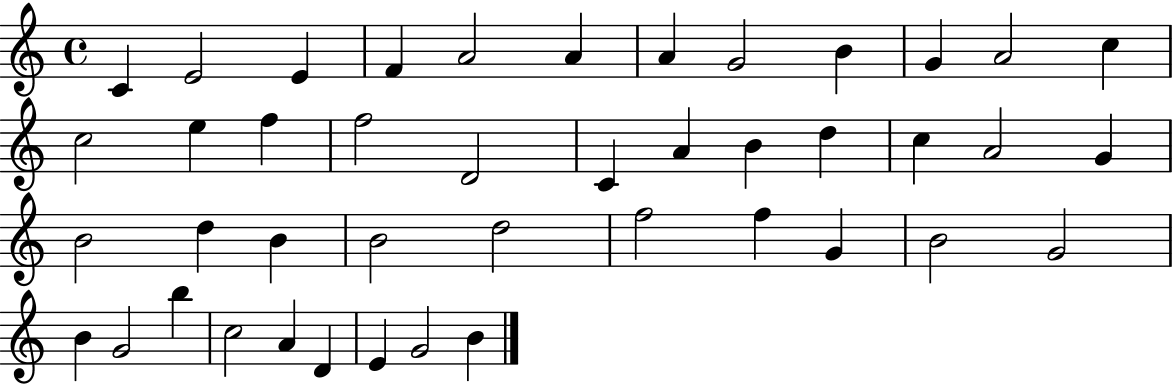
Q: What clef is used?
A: treble